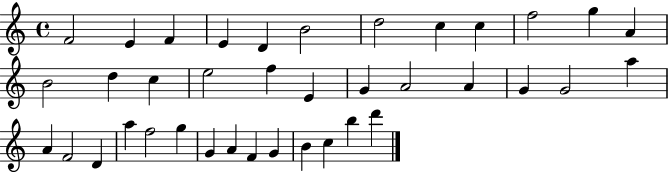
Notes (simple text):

F4/h E4/q F4/q E4/q D4/q B4/h D5/h C5/q C5/q F5/h G5/q A4/q B4/h D5/q C5/q E5/h F5/q E4/q G4/q A4/h A4/q G4/q G4/h A5/q A4/q F4/h D4/q A5/q F5/h G5/q G4/q A4/q F4/q G4/q B4/q C5/q B5/q D6/q